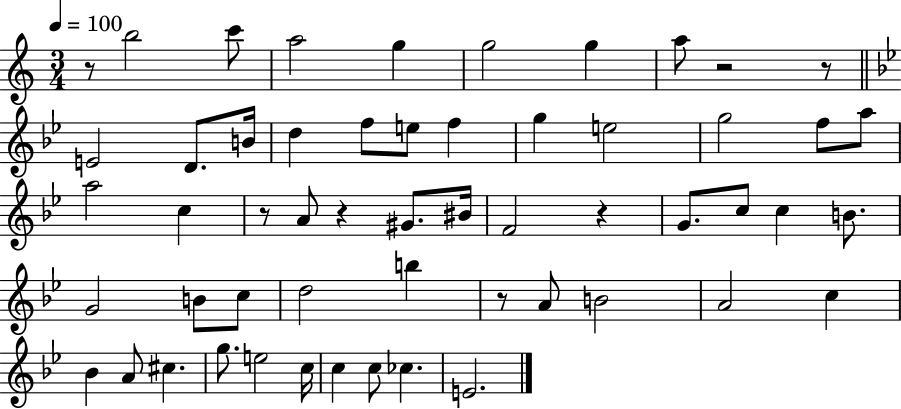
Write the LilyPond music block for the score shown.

{
  \clef treble
  \numericTimeSignature
  \time 3/4
  \key c \major
  \tempo 4 = 100
  r8 b''2 c'''8 | a''2 g''4 | g''2 g''4 | a''8 r2 r8 | \break \bar "||" \break \key bes \major e'2 d'8. b'16 | d''4 f''8 e''8 f''4 | g''4 e''2 | g''2 f''8 a''8 | \break a''2 c''4 | r8 a'8 r4 gis'8. bis'16 | f'2 r4 | g'8. c''8 c''4 b'8. | \break g'2 b'8 c''8 | d''2 b''4 | r8 a'8 b'2 | a'2 c''4 | \break bes'4 a'8 cis''4. | g''8. e''2 c''16 | c''4 c''8 ces''4. | e'2. | \break \bar "|."
}